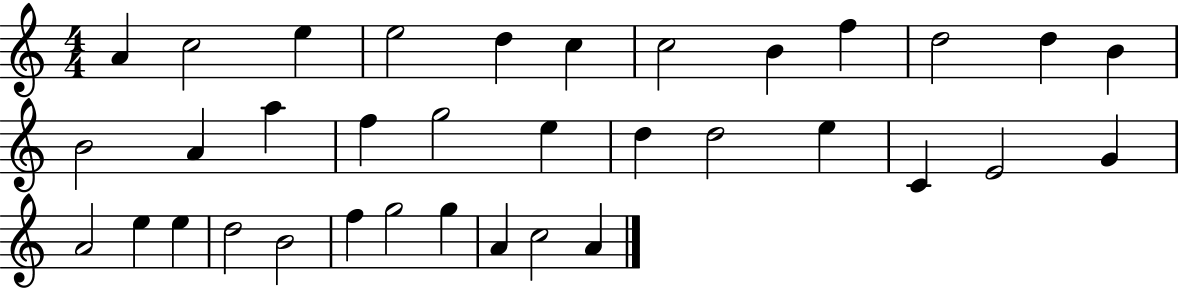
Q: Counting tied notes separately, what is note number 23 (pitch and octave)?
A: E4